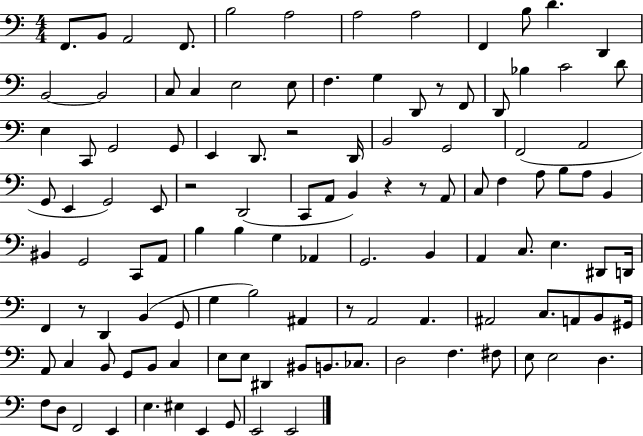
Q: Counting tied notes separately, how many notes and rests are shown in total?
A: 116